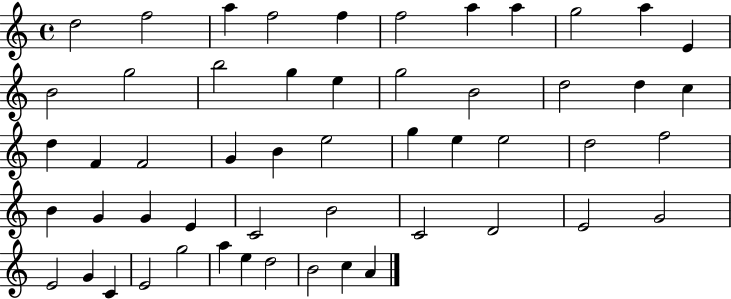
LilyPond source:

{
  \clef treble
  \time 4/4
  \defaultTimeSignature
  \key c \major
  d''2 f''2 | a''4 f''2 f''4 | f''2 a''4 a''4 | g''2 a''4 e'4 | \break b'2 g''2 | b''2 g''4 e''4 | g''2 b'2 | d''2 d''4 c''4 | \break d''4 f'4 f'2 | g'4 b'4 e''2 | g''4 e''4 e''2 | d''2 f''2 | \break b'4 g'4 g'4 e'4 | c'2 b'2 | c'2 d'2 | e'2 g'2 | \break e'2 g'4 c'4 | e'2 g''2 | a''4 e''4 d''2 | b'2 c''4 a'4 | \break \bar "|."
}